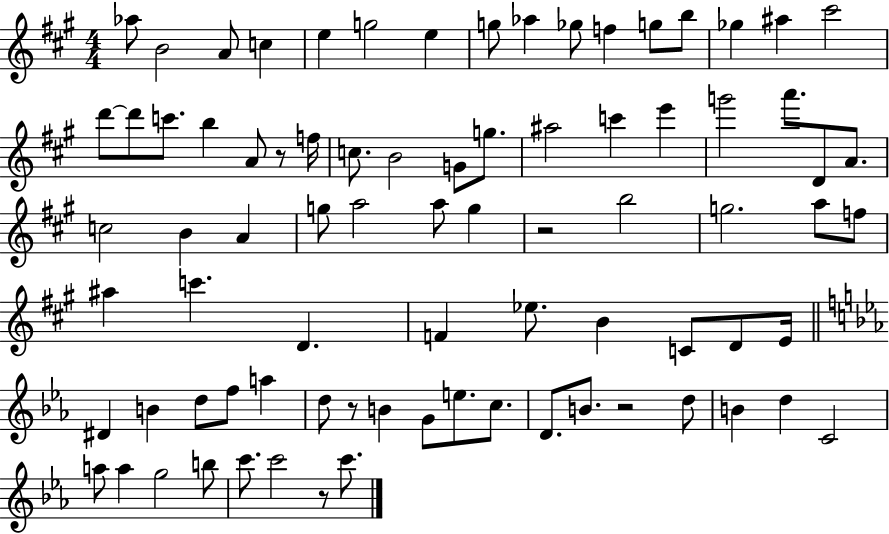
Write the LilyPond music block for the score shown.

{
  \clef treble
  \numericTimeSignature
  \time 4/4
  \key a \major
  aes''8 b'2 a'8 c''4 | e''4 g''2 e''4 | g''8 aes''4 ges''8 f''4 g''8 b''8 | ges''4 ais''4 cis'''2 | \break d'''8~ d'''8 c'''8. b''4 a'8 r8 f''16 | c''8. b'2 g'8 g''8. | ais''2 c'''4 e'''4 | g'''2 a'''8. d'8 a'8. | \break c''2 b'4 a'4 | g''8 a''2 a''8 g''4 | r2 b''2 | g''2. a''8 f''8 | \break ais''4 c'''4. d'4. | f'4 ees''8. b'4 c'8 d'8 e'16 | \bar "||" \break \key c \minor dis'4 b'4 d''8 f''8 a''4 | d''8 r8 b'4 g'8 e''8. c''8. | d'8. b'8. r2 d''8 | b'4 d''4 c'2 | \break a''8 a''4 g''2 b''8 | c'''8. c'''2 r8 c'''8. | \bar "|."
}